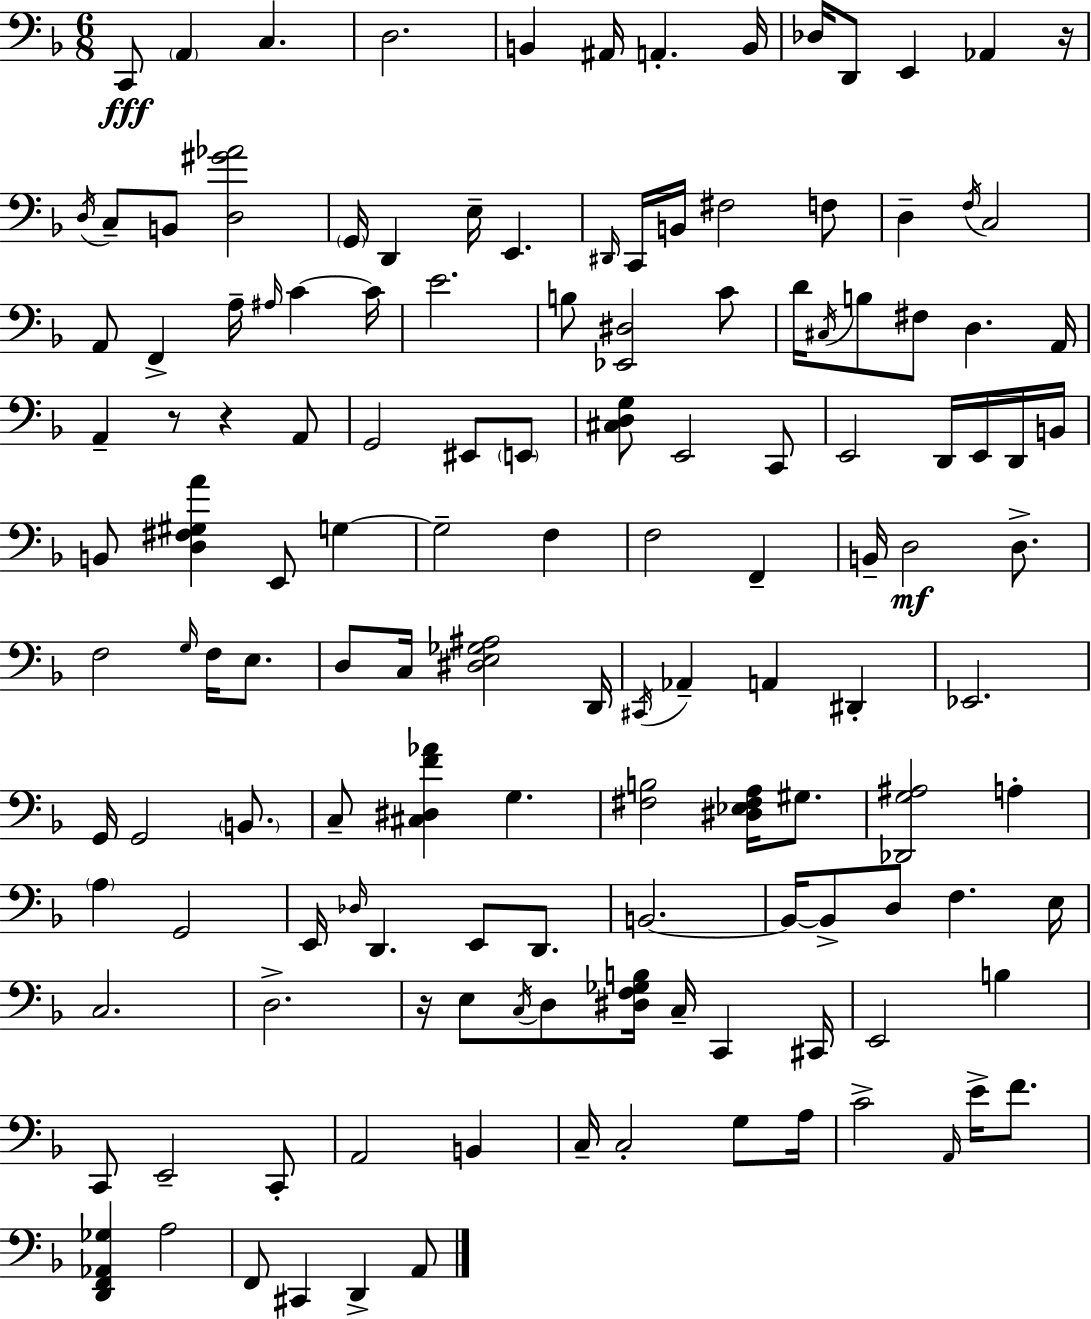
C2/e A2/q C3/q. D3/h. B2/q A#2/s A2/q. B2/s Db3/s D2/e E2/q Ab2/q R/s {D3/s} C3/e B2/e [D3,G#4,Ab4]/h G2/s D2/q E3/s E2/q. {D#2/s} C2/s B2/s F#3/h F3/e D3/q {F3/s} C3/h A2/e F2/q A3/s {A#3/s} C4/q C4/s E4/h. B3/e [Eb2,D#3]/h C4/e D4/s {C#3/s} B3/e F#3/e D3/q. A2/s A2/q R/e R/q A2/e G2/h E#2/e E2/e [C#3,D3,G3]/e E2/h C2/e E2/h D2/s E2/s D2/s B2/s B2/e [D3,F#3,G#3,A4]/q E2/e G3/q G3/h F3/q F3/h F2/q B2/s D3/h D3/e. F3/h {G3/s} F3/s E3/e. D3/e C3/s [D#3,E3,Gb3,A#3]/h D2/s {C#2/s} Ab2/q A2/q D#2/q Eb2/h. G2/s G2/h B2/e. C3/e [C#3,D#3,F4,Ab4]/q G3/q. [F#3,B3]/h [D#3,Eb3,F#3,A3]/s G#3/e. [Db2,G3,A#3]/h A3/q A3/q G2/h E2/s {Db3/s} D2/q. E2/e D2/e. B2/h. B2/s B2/e D3/e F3/q. E3/s C3/h. D3/h. R/s E3/e {C3/s} D3/e [D#3,F3,Gb3,B3]/s C3/s C2/q C#2/s E2/h B3/q C2/e E2/h C2/e A2/h B2/q C3/s C3/h G3/e A3/s C4/h {A2/s} E4/s F4/e. [D2,F2,Ab2,Gb3]/q A3/h F2/e C#2/q D2/q A2/e